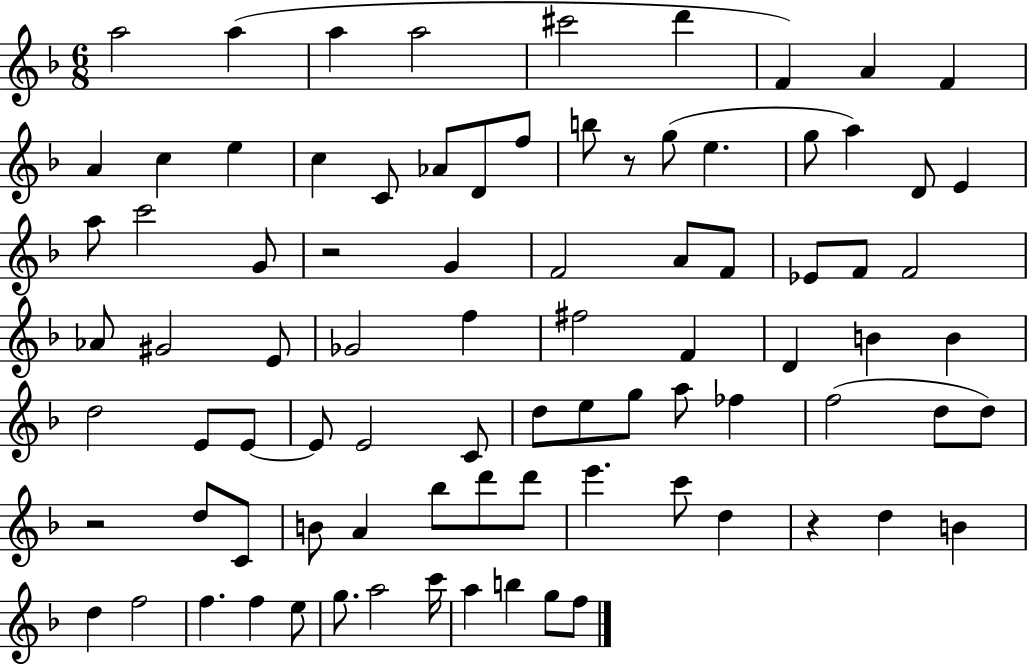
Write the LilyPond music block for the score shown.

{
  \clef treble
  \numericTimeSignature
  \time 6/8
  \key f \major
  a''2 a''4( | a''4 a''2 | cis'''2 d'''4 | f'4) a'4 f'4 | \break a'4 c''4 e''4 | c''4 c'8 aes'8 d'8 f''8 | b''8 r8 g''8( e''4. | g''8 a''4) d'8 e'4 | \break a''8 c'''2 g'8 | r2 g'4 | f'2 a'8 f'8 | ees'8 f'8 f'2 | \break aes'8 gis'2 e'8 | ges'2 f''4 | fis''2 f'4 | d'4 b'4 b'4 | \break d''2 e'8 e'8~ | e'8 e'2 c'8 | d''8 e''8 g''8 a''8 fes''4 | f''2( d''8 d''8) | \break r2 d''8 c'8 | b'8 a'4 bes''8 d'''8 d'''8 | e'''4. c'''8 d''4 | r4 d''4 b'4 | \break d''4 f''2 | f''4. f''4 e''8 | g''8. a''2 c'''16 | a''4 b''4 g''8 f''8 | \break \bar "|."
}